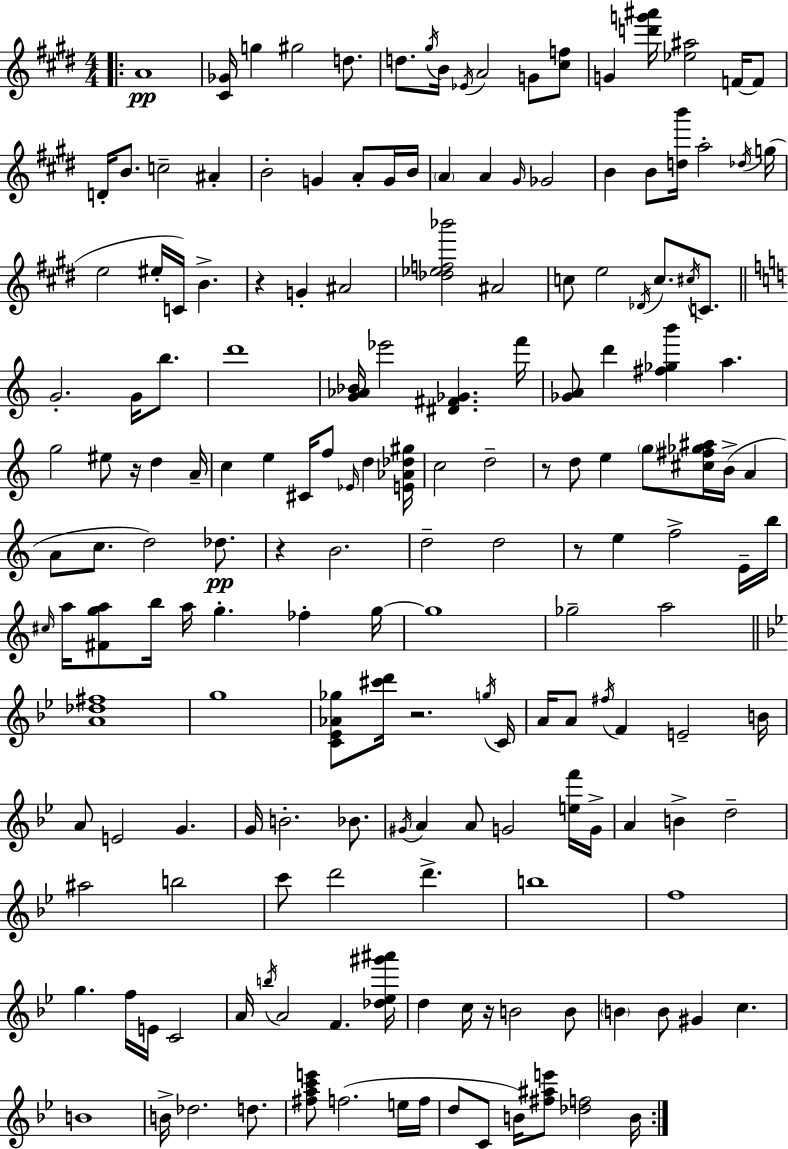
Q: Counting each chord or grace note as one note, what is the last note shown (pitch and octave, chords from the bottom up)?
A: B4